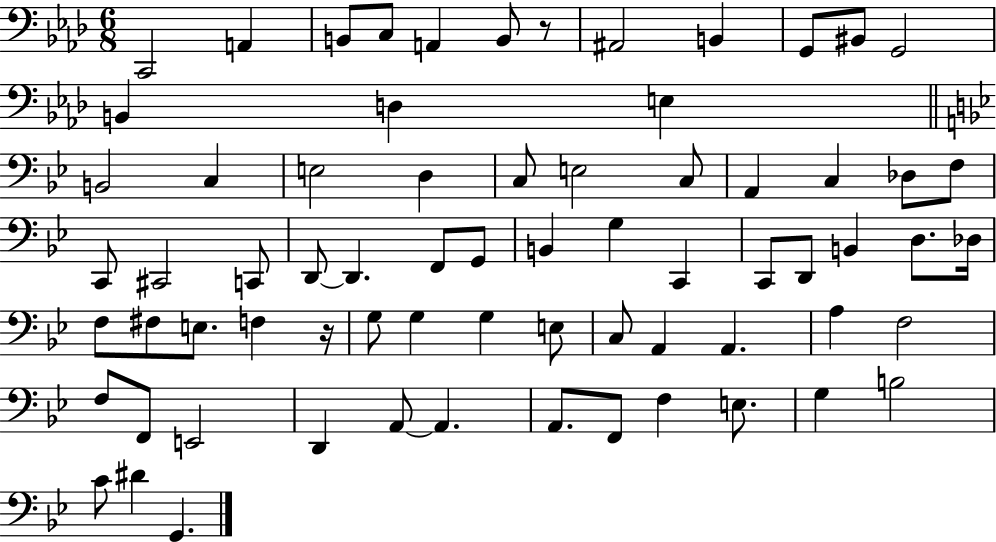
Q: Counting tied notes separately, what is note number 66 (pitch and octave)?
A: C4